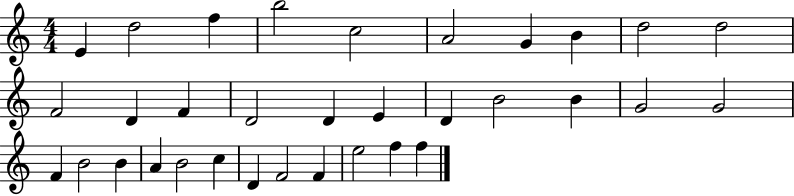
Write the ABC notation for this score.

X:1
T:
M:4/4
L:1/8
K:C
E2 d4 f2 | b4 c4 | A4 G2 B2 | d4 d4 |
F4 D2 F2 | D4 D2 E2 | D2 B4 B2 | G4 G4 |
F2 B4 B2 | A2 B4 c2 | D2 F4 F2 | e4 f2 f2 |]